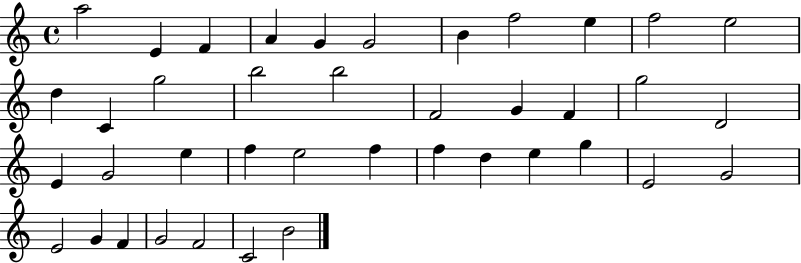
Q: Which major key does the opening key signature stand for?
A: C major